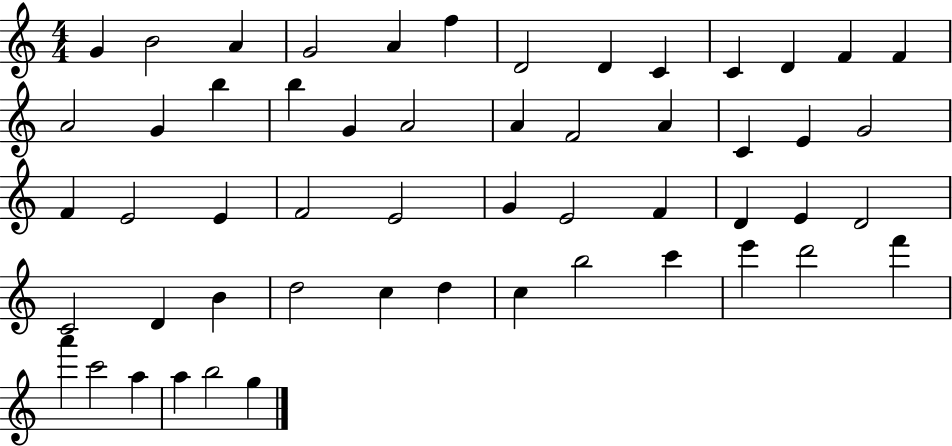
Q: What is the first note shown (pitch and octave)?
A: G4